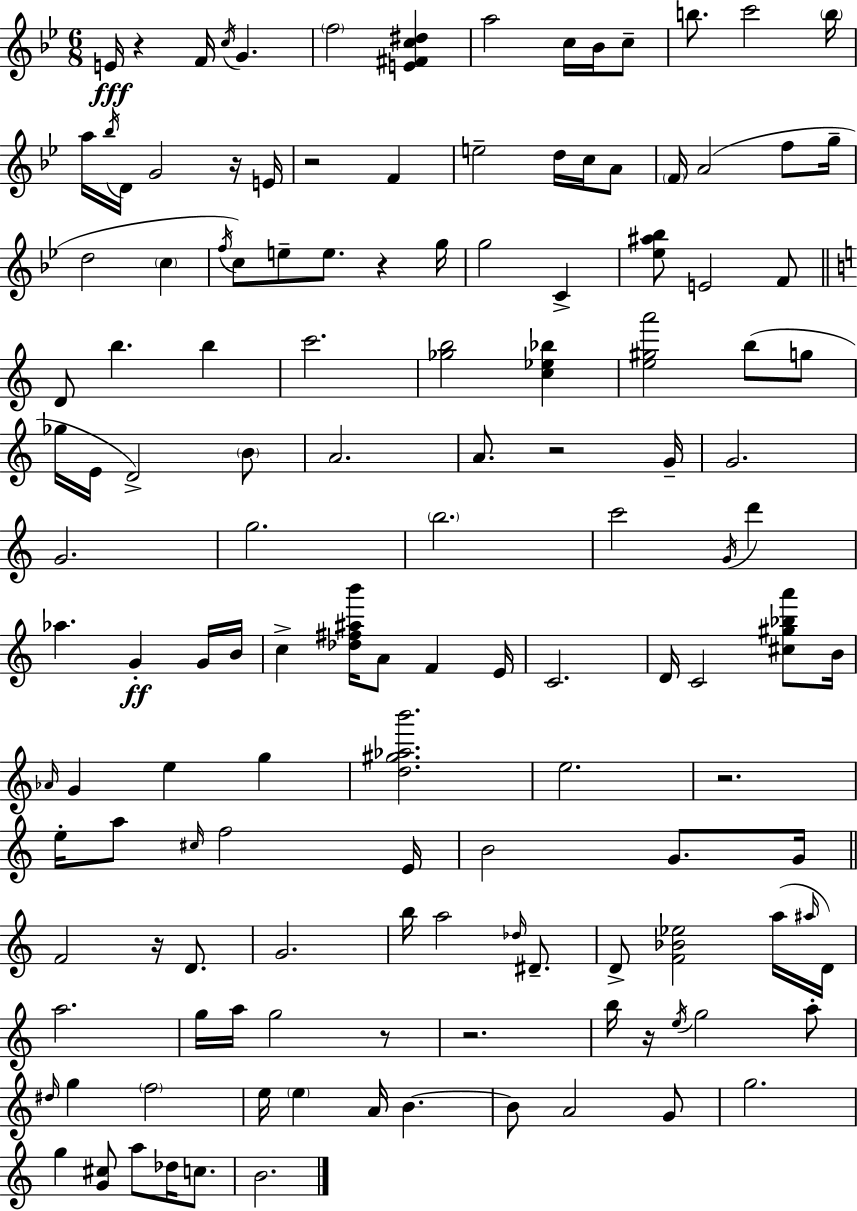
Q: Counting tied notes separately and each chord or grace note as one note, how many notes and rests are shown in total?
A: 137